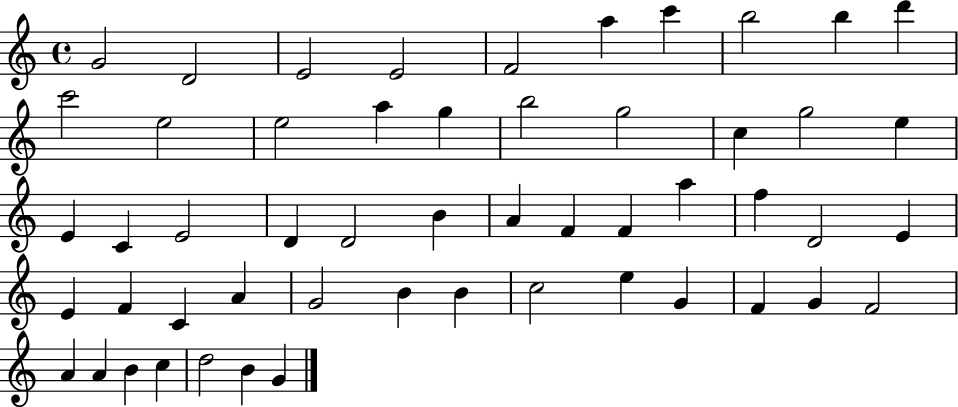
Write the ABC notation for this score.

X:1
T:
M:C
L:1/8
K:C
G4 D4 | E4 E4 | F4 a2 c'2 | b4 b2 d'2 |
c'4 e4 | e4 a2 g2 | b4 g4 | c2 g4 e2 |
E2 C2 E4 | D2 D4 B2 | A2 F2 F2 a2 | f2 D4 E2 |
E2 F2 C2 A2 | G4 B2 B2 | c4 e2 G2 | F2 G2 F4 |
A2 A2 B2 c2 | d4 B2 G2 |]